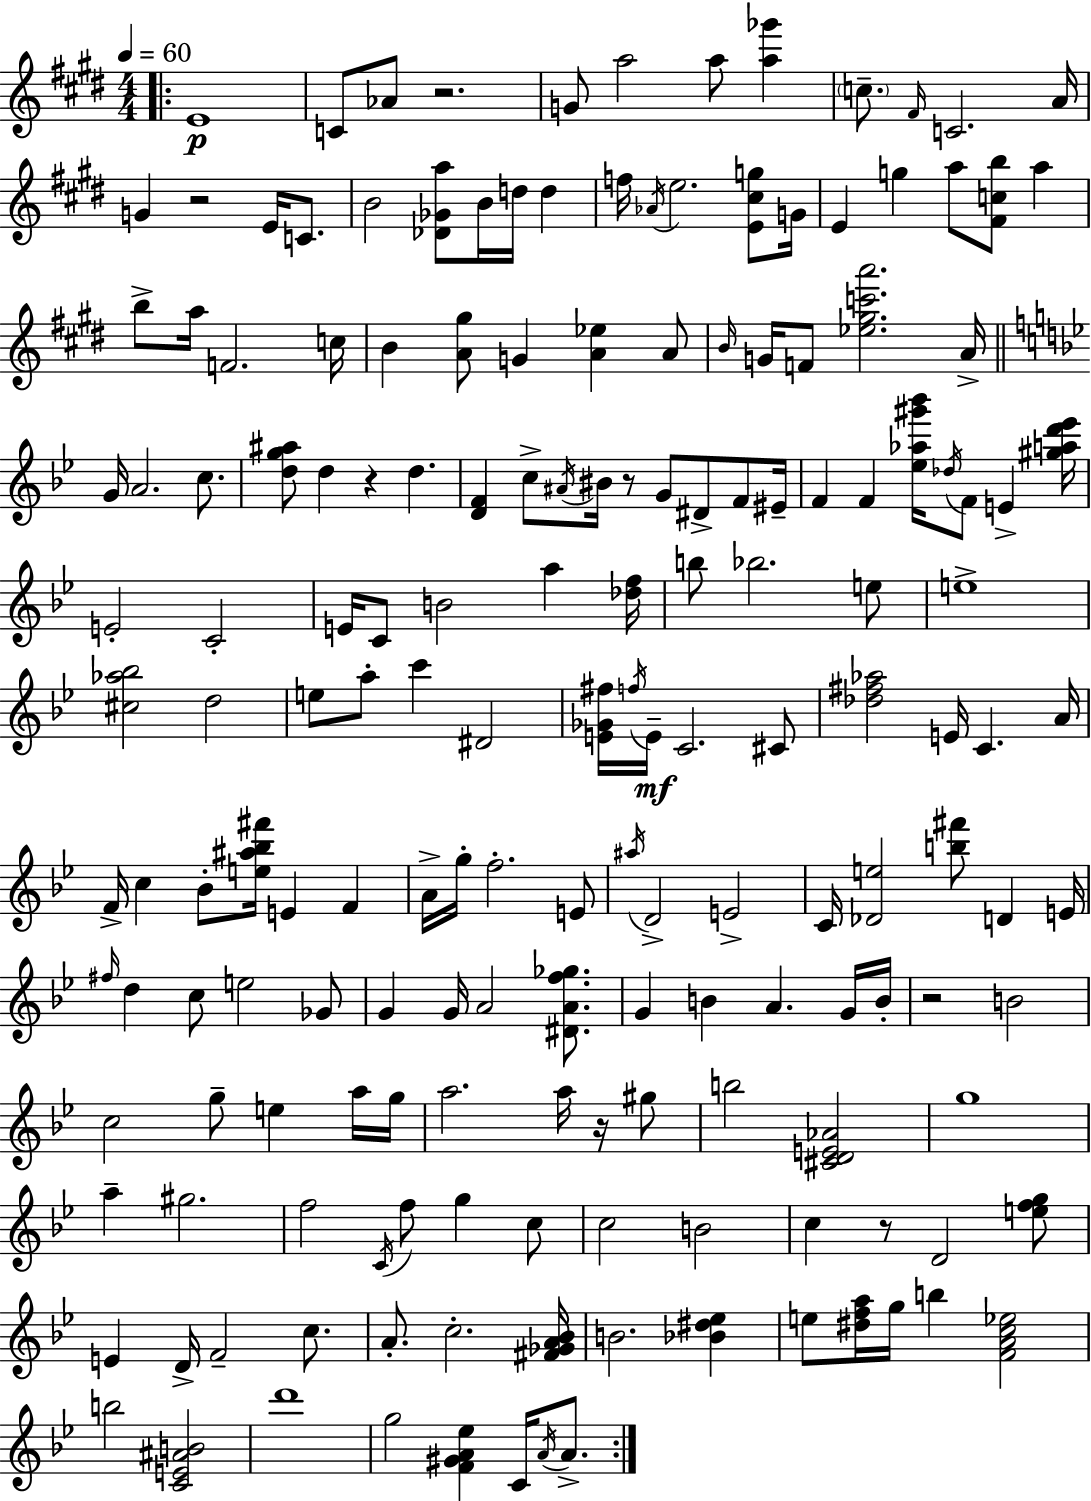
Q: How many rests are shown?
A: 7